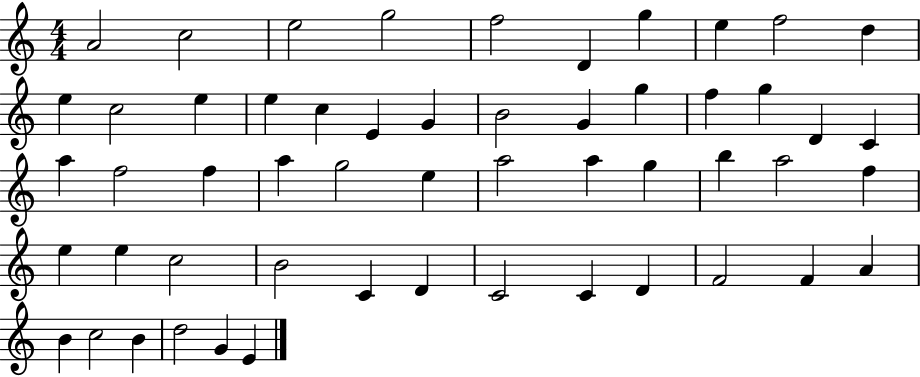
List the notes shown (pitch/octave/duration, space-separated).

A4/h C5/h E5/h G5/h F5/h D4/q G5/q E5/q F5/h D5/q E5/q C5/h E5/q E5/q C5/q E4/q G4/q B4/h G4/q G5/q F5/q G5/q D4/q C4/q A5/q F5/h F5/q A5/q G5/h E5/q A5/h A5/q G5/q B5/q A5/h F5/q E5/q E5/q C5/h B4/h C4/q D4/q C4/h C4/q D4/q F4/h F4/q A4/q B4/q C5/h B4/q D5/h G4/q E4/q